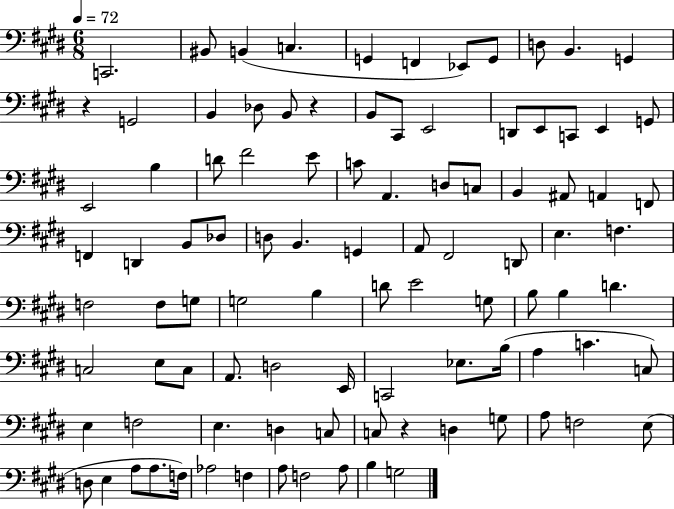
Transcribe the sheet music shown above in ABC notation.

X:1
T:
M:6/8
L:1/8
Q:1/4=72
K:E clef=bass
=C,,6 | ^B,, (=B,,2 =C,3 | =G,,2 =F,,2 _E,,) =G,, | =D, B,,3 =G,,2 |
z2 =G,,4 | B,,2 _D, B,, z2 | B,, C,, E,,4 | =D,, E,, =C,, E,,2 =G,, |
E,,4 B,2 | =D F4 E | =C A,,3 =D, =C, | B,,2 ^A,, =A,,2 =F,, |
=F,,2 =D,,2 B,, _D, | =D, B,,3 =G,,2 | A,, F,,4 =D,, | E,3 =F,3 |
=F,4 =F, =G, | =G,4 B,2 | =D E4 =G, | B, B,2 =D3 |
=C,4 E, =C, | A,,3/2 =D,4 E,,/2 | =C,,4 _E,3/2 (B,/2 | A,2 =C3 =C,) |
E,2 =F,4 | E,3 =D,2 =C, | =C, z2 =D,2 =G, | A, =F,4 (E, |
=D, E,2 A, A,3/2 =F,/2) | _A,4 =F,2 | A, =F,4 A, | B,2 =G,4 |]